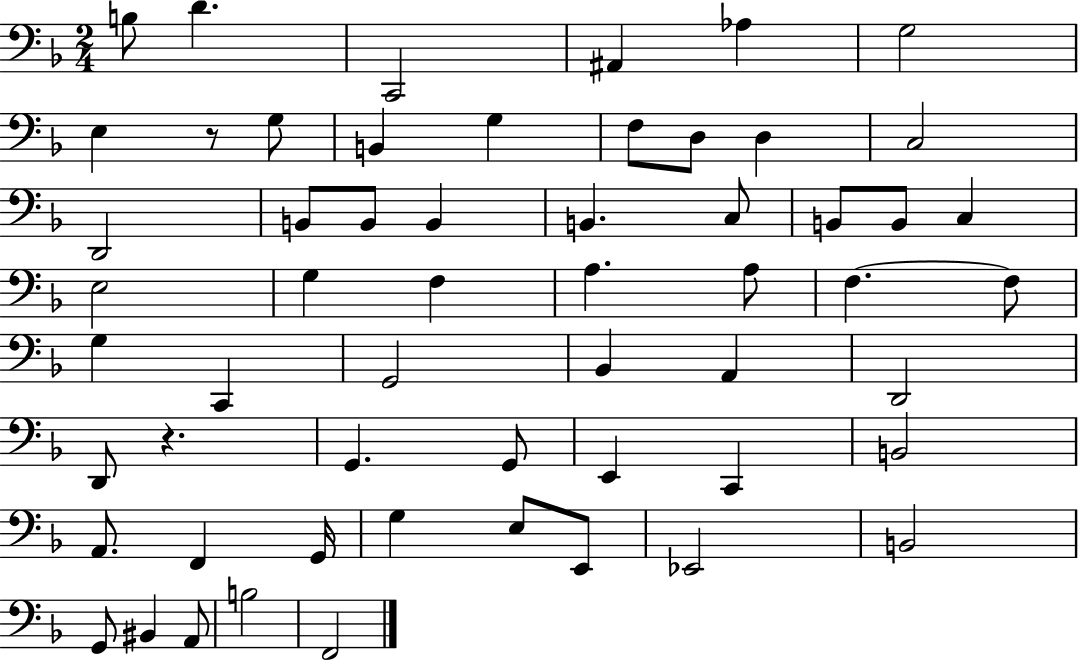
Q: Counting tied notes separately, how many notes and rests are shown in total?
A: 57